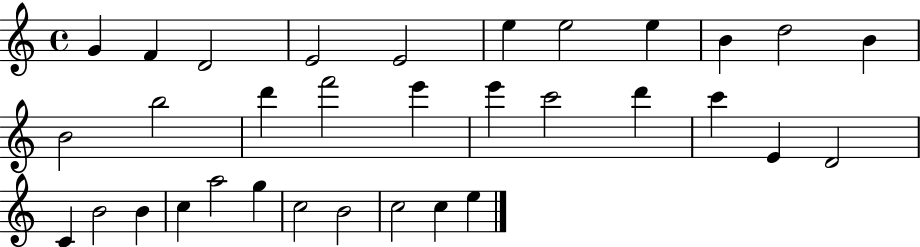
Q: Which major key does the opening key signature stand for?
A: C major